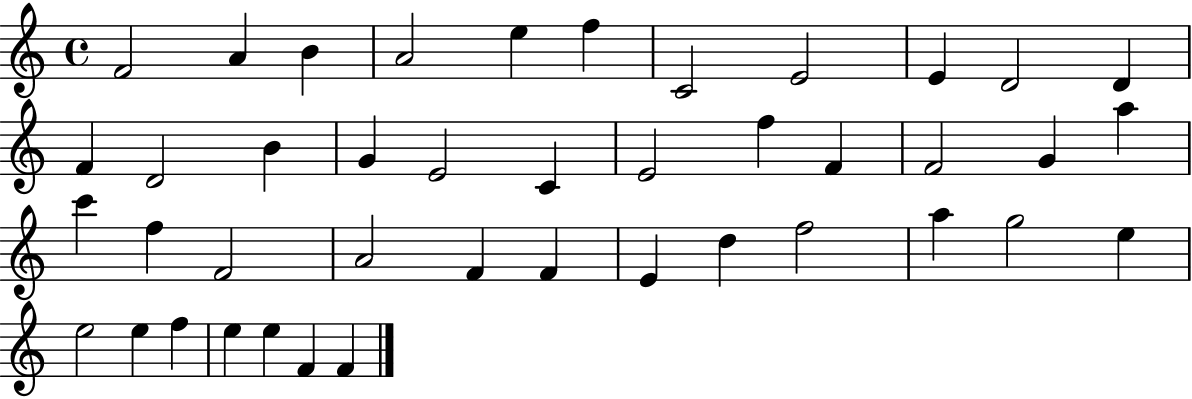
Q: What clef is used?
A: treble